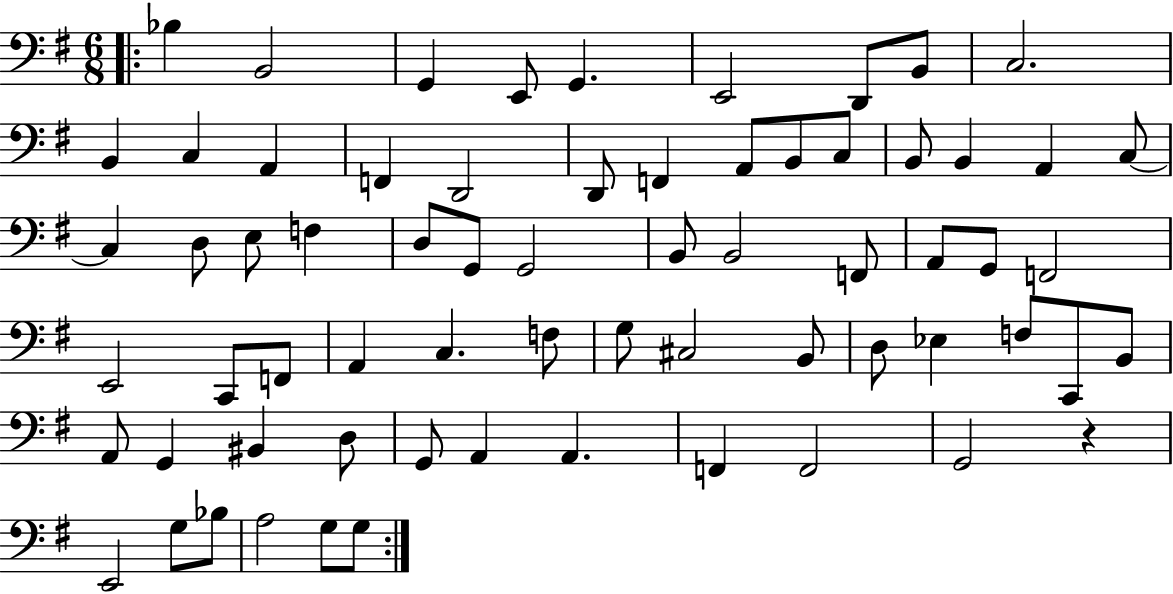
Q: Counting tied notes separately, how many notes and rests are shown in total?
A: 67